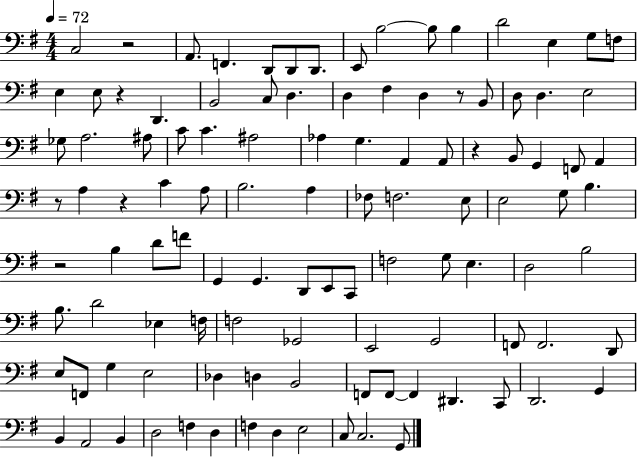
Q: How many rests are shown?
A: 7